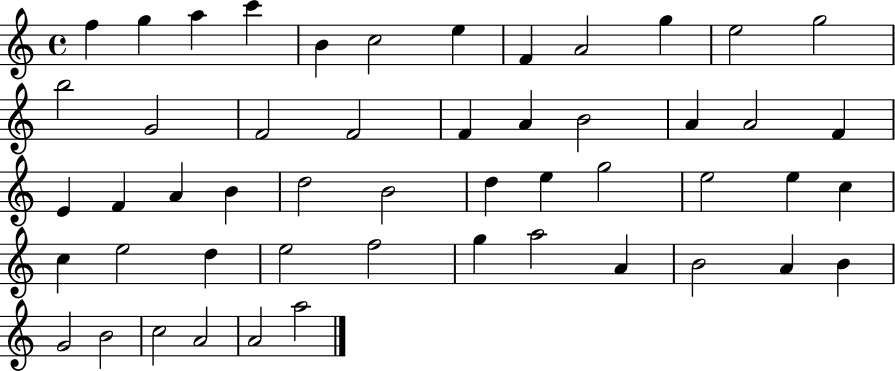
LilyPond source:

{
  \clef treble
  \time 4/4
  \defaultTimeSignature
  \key c \major
  f''4 g''4 a''4 c'''4 | b'4 c''2 e''4 | f'4 a'2 g''4 | e''2 g''2 | \break b''2 g'2 | f'2 f'2 | f'4 a'4 b'2 | a'4 a'2 f'4 | \break e'4 f'4 a'4 b'4 | d''2 b'2 | d''4 e''4 g''2 | e''2 e''4 c''4 | \break c''4 e''2 d''4 | e''2 f''2 | g''4 a''2 a'4 | b'2 a'4 b'4 | \break g'2 b'2 | c''2 a'2 | a'2 a''2 | \bar "|."
}